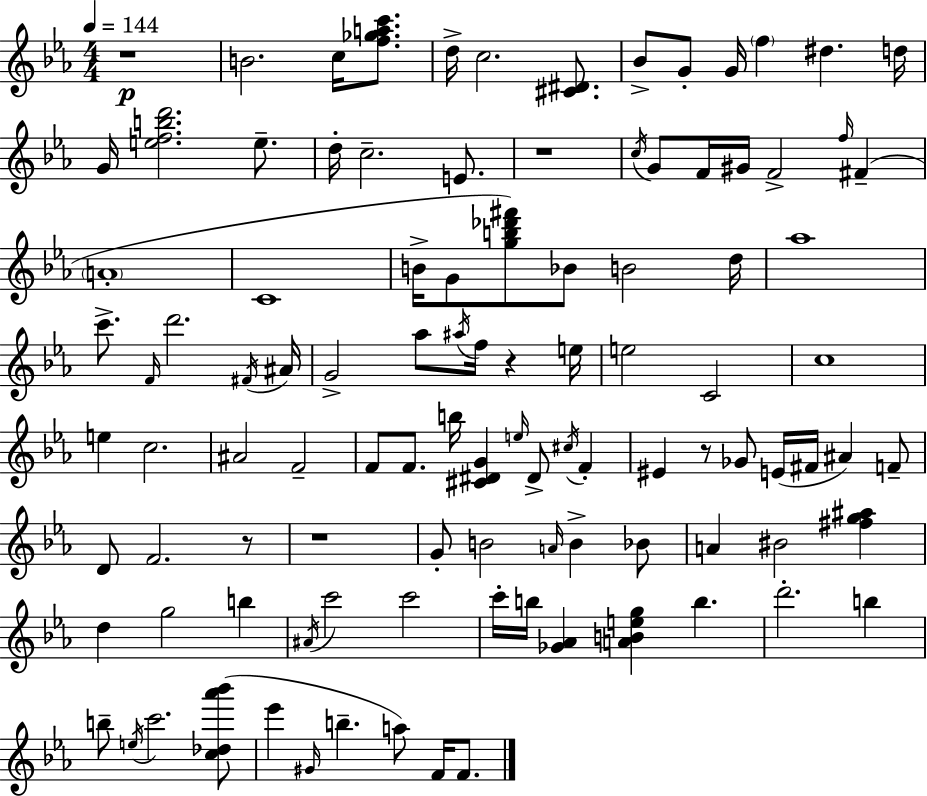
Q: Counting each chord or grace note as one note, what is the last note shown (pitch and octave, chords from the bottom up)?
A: F4